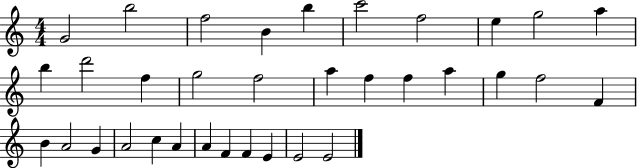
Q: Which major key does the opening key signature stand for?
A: C major